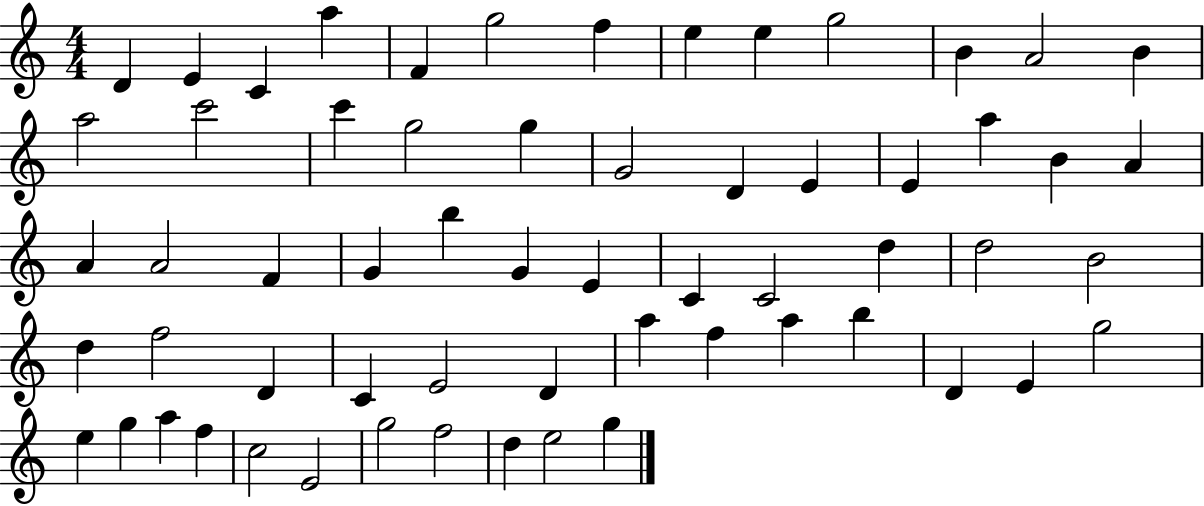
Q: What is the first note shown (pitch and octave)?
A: D4